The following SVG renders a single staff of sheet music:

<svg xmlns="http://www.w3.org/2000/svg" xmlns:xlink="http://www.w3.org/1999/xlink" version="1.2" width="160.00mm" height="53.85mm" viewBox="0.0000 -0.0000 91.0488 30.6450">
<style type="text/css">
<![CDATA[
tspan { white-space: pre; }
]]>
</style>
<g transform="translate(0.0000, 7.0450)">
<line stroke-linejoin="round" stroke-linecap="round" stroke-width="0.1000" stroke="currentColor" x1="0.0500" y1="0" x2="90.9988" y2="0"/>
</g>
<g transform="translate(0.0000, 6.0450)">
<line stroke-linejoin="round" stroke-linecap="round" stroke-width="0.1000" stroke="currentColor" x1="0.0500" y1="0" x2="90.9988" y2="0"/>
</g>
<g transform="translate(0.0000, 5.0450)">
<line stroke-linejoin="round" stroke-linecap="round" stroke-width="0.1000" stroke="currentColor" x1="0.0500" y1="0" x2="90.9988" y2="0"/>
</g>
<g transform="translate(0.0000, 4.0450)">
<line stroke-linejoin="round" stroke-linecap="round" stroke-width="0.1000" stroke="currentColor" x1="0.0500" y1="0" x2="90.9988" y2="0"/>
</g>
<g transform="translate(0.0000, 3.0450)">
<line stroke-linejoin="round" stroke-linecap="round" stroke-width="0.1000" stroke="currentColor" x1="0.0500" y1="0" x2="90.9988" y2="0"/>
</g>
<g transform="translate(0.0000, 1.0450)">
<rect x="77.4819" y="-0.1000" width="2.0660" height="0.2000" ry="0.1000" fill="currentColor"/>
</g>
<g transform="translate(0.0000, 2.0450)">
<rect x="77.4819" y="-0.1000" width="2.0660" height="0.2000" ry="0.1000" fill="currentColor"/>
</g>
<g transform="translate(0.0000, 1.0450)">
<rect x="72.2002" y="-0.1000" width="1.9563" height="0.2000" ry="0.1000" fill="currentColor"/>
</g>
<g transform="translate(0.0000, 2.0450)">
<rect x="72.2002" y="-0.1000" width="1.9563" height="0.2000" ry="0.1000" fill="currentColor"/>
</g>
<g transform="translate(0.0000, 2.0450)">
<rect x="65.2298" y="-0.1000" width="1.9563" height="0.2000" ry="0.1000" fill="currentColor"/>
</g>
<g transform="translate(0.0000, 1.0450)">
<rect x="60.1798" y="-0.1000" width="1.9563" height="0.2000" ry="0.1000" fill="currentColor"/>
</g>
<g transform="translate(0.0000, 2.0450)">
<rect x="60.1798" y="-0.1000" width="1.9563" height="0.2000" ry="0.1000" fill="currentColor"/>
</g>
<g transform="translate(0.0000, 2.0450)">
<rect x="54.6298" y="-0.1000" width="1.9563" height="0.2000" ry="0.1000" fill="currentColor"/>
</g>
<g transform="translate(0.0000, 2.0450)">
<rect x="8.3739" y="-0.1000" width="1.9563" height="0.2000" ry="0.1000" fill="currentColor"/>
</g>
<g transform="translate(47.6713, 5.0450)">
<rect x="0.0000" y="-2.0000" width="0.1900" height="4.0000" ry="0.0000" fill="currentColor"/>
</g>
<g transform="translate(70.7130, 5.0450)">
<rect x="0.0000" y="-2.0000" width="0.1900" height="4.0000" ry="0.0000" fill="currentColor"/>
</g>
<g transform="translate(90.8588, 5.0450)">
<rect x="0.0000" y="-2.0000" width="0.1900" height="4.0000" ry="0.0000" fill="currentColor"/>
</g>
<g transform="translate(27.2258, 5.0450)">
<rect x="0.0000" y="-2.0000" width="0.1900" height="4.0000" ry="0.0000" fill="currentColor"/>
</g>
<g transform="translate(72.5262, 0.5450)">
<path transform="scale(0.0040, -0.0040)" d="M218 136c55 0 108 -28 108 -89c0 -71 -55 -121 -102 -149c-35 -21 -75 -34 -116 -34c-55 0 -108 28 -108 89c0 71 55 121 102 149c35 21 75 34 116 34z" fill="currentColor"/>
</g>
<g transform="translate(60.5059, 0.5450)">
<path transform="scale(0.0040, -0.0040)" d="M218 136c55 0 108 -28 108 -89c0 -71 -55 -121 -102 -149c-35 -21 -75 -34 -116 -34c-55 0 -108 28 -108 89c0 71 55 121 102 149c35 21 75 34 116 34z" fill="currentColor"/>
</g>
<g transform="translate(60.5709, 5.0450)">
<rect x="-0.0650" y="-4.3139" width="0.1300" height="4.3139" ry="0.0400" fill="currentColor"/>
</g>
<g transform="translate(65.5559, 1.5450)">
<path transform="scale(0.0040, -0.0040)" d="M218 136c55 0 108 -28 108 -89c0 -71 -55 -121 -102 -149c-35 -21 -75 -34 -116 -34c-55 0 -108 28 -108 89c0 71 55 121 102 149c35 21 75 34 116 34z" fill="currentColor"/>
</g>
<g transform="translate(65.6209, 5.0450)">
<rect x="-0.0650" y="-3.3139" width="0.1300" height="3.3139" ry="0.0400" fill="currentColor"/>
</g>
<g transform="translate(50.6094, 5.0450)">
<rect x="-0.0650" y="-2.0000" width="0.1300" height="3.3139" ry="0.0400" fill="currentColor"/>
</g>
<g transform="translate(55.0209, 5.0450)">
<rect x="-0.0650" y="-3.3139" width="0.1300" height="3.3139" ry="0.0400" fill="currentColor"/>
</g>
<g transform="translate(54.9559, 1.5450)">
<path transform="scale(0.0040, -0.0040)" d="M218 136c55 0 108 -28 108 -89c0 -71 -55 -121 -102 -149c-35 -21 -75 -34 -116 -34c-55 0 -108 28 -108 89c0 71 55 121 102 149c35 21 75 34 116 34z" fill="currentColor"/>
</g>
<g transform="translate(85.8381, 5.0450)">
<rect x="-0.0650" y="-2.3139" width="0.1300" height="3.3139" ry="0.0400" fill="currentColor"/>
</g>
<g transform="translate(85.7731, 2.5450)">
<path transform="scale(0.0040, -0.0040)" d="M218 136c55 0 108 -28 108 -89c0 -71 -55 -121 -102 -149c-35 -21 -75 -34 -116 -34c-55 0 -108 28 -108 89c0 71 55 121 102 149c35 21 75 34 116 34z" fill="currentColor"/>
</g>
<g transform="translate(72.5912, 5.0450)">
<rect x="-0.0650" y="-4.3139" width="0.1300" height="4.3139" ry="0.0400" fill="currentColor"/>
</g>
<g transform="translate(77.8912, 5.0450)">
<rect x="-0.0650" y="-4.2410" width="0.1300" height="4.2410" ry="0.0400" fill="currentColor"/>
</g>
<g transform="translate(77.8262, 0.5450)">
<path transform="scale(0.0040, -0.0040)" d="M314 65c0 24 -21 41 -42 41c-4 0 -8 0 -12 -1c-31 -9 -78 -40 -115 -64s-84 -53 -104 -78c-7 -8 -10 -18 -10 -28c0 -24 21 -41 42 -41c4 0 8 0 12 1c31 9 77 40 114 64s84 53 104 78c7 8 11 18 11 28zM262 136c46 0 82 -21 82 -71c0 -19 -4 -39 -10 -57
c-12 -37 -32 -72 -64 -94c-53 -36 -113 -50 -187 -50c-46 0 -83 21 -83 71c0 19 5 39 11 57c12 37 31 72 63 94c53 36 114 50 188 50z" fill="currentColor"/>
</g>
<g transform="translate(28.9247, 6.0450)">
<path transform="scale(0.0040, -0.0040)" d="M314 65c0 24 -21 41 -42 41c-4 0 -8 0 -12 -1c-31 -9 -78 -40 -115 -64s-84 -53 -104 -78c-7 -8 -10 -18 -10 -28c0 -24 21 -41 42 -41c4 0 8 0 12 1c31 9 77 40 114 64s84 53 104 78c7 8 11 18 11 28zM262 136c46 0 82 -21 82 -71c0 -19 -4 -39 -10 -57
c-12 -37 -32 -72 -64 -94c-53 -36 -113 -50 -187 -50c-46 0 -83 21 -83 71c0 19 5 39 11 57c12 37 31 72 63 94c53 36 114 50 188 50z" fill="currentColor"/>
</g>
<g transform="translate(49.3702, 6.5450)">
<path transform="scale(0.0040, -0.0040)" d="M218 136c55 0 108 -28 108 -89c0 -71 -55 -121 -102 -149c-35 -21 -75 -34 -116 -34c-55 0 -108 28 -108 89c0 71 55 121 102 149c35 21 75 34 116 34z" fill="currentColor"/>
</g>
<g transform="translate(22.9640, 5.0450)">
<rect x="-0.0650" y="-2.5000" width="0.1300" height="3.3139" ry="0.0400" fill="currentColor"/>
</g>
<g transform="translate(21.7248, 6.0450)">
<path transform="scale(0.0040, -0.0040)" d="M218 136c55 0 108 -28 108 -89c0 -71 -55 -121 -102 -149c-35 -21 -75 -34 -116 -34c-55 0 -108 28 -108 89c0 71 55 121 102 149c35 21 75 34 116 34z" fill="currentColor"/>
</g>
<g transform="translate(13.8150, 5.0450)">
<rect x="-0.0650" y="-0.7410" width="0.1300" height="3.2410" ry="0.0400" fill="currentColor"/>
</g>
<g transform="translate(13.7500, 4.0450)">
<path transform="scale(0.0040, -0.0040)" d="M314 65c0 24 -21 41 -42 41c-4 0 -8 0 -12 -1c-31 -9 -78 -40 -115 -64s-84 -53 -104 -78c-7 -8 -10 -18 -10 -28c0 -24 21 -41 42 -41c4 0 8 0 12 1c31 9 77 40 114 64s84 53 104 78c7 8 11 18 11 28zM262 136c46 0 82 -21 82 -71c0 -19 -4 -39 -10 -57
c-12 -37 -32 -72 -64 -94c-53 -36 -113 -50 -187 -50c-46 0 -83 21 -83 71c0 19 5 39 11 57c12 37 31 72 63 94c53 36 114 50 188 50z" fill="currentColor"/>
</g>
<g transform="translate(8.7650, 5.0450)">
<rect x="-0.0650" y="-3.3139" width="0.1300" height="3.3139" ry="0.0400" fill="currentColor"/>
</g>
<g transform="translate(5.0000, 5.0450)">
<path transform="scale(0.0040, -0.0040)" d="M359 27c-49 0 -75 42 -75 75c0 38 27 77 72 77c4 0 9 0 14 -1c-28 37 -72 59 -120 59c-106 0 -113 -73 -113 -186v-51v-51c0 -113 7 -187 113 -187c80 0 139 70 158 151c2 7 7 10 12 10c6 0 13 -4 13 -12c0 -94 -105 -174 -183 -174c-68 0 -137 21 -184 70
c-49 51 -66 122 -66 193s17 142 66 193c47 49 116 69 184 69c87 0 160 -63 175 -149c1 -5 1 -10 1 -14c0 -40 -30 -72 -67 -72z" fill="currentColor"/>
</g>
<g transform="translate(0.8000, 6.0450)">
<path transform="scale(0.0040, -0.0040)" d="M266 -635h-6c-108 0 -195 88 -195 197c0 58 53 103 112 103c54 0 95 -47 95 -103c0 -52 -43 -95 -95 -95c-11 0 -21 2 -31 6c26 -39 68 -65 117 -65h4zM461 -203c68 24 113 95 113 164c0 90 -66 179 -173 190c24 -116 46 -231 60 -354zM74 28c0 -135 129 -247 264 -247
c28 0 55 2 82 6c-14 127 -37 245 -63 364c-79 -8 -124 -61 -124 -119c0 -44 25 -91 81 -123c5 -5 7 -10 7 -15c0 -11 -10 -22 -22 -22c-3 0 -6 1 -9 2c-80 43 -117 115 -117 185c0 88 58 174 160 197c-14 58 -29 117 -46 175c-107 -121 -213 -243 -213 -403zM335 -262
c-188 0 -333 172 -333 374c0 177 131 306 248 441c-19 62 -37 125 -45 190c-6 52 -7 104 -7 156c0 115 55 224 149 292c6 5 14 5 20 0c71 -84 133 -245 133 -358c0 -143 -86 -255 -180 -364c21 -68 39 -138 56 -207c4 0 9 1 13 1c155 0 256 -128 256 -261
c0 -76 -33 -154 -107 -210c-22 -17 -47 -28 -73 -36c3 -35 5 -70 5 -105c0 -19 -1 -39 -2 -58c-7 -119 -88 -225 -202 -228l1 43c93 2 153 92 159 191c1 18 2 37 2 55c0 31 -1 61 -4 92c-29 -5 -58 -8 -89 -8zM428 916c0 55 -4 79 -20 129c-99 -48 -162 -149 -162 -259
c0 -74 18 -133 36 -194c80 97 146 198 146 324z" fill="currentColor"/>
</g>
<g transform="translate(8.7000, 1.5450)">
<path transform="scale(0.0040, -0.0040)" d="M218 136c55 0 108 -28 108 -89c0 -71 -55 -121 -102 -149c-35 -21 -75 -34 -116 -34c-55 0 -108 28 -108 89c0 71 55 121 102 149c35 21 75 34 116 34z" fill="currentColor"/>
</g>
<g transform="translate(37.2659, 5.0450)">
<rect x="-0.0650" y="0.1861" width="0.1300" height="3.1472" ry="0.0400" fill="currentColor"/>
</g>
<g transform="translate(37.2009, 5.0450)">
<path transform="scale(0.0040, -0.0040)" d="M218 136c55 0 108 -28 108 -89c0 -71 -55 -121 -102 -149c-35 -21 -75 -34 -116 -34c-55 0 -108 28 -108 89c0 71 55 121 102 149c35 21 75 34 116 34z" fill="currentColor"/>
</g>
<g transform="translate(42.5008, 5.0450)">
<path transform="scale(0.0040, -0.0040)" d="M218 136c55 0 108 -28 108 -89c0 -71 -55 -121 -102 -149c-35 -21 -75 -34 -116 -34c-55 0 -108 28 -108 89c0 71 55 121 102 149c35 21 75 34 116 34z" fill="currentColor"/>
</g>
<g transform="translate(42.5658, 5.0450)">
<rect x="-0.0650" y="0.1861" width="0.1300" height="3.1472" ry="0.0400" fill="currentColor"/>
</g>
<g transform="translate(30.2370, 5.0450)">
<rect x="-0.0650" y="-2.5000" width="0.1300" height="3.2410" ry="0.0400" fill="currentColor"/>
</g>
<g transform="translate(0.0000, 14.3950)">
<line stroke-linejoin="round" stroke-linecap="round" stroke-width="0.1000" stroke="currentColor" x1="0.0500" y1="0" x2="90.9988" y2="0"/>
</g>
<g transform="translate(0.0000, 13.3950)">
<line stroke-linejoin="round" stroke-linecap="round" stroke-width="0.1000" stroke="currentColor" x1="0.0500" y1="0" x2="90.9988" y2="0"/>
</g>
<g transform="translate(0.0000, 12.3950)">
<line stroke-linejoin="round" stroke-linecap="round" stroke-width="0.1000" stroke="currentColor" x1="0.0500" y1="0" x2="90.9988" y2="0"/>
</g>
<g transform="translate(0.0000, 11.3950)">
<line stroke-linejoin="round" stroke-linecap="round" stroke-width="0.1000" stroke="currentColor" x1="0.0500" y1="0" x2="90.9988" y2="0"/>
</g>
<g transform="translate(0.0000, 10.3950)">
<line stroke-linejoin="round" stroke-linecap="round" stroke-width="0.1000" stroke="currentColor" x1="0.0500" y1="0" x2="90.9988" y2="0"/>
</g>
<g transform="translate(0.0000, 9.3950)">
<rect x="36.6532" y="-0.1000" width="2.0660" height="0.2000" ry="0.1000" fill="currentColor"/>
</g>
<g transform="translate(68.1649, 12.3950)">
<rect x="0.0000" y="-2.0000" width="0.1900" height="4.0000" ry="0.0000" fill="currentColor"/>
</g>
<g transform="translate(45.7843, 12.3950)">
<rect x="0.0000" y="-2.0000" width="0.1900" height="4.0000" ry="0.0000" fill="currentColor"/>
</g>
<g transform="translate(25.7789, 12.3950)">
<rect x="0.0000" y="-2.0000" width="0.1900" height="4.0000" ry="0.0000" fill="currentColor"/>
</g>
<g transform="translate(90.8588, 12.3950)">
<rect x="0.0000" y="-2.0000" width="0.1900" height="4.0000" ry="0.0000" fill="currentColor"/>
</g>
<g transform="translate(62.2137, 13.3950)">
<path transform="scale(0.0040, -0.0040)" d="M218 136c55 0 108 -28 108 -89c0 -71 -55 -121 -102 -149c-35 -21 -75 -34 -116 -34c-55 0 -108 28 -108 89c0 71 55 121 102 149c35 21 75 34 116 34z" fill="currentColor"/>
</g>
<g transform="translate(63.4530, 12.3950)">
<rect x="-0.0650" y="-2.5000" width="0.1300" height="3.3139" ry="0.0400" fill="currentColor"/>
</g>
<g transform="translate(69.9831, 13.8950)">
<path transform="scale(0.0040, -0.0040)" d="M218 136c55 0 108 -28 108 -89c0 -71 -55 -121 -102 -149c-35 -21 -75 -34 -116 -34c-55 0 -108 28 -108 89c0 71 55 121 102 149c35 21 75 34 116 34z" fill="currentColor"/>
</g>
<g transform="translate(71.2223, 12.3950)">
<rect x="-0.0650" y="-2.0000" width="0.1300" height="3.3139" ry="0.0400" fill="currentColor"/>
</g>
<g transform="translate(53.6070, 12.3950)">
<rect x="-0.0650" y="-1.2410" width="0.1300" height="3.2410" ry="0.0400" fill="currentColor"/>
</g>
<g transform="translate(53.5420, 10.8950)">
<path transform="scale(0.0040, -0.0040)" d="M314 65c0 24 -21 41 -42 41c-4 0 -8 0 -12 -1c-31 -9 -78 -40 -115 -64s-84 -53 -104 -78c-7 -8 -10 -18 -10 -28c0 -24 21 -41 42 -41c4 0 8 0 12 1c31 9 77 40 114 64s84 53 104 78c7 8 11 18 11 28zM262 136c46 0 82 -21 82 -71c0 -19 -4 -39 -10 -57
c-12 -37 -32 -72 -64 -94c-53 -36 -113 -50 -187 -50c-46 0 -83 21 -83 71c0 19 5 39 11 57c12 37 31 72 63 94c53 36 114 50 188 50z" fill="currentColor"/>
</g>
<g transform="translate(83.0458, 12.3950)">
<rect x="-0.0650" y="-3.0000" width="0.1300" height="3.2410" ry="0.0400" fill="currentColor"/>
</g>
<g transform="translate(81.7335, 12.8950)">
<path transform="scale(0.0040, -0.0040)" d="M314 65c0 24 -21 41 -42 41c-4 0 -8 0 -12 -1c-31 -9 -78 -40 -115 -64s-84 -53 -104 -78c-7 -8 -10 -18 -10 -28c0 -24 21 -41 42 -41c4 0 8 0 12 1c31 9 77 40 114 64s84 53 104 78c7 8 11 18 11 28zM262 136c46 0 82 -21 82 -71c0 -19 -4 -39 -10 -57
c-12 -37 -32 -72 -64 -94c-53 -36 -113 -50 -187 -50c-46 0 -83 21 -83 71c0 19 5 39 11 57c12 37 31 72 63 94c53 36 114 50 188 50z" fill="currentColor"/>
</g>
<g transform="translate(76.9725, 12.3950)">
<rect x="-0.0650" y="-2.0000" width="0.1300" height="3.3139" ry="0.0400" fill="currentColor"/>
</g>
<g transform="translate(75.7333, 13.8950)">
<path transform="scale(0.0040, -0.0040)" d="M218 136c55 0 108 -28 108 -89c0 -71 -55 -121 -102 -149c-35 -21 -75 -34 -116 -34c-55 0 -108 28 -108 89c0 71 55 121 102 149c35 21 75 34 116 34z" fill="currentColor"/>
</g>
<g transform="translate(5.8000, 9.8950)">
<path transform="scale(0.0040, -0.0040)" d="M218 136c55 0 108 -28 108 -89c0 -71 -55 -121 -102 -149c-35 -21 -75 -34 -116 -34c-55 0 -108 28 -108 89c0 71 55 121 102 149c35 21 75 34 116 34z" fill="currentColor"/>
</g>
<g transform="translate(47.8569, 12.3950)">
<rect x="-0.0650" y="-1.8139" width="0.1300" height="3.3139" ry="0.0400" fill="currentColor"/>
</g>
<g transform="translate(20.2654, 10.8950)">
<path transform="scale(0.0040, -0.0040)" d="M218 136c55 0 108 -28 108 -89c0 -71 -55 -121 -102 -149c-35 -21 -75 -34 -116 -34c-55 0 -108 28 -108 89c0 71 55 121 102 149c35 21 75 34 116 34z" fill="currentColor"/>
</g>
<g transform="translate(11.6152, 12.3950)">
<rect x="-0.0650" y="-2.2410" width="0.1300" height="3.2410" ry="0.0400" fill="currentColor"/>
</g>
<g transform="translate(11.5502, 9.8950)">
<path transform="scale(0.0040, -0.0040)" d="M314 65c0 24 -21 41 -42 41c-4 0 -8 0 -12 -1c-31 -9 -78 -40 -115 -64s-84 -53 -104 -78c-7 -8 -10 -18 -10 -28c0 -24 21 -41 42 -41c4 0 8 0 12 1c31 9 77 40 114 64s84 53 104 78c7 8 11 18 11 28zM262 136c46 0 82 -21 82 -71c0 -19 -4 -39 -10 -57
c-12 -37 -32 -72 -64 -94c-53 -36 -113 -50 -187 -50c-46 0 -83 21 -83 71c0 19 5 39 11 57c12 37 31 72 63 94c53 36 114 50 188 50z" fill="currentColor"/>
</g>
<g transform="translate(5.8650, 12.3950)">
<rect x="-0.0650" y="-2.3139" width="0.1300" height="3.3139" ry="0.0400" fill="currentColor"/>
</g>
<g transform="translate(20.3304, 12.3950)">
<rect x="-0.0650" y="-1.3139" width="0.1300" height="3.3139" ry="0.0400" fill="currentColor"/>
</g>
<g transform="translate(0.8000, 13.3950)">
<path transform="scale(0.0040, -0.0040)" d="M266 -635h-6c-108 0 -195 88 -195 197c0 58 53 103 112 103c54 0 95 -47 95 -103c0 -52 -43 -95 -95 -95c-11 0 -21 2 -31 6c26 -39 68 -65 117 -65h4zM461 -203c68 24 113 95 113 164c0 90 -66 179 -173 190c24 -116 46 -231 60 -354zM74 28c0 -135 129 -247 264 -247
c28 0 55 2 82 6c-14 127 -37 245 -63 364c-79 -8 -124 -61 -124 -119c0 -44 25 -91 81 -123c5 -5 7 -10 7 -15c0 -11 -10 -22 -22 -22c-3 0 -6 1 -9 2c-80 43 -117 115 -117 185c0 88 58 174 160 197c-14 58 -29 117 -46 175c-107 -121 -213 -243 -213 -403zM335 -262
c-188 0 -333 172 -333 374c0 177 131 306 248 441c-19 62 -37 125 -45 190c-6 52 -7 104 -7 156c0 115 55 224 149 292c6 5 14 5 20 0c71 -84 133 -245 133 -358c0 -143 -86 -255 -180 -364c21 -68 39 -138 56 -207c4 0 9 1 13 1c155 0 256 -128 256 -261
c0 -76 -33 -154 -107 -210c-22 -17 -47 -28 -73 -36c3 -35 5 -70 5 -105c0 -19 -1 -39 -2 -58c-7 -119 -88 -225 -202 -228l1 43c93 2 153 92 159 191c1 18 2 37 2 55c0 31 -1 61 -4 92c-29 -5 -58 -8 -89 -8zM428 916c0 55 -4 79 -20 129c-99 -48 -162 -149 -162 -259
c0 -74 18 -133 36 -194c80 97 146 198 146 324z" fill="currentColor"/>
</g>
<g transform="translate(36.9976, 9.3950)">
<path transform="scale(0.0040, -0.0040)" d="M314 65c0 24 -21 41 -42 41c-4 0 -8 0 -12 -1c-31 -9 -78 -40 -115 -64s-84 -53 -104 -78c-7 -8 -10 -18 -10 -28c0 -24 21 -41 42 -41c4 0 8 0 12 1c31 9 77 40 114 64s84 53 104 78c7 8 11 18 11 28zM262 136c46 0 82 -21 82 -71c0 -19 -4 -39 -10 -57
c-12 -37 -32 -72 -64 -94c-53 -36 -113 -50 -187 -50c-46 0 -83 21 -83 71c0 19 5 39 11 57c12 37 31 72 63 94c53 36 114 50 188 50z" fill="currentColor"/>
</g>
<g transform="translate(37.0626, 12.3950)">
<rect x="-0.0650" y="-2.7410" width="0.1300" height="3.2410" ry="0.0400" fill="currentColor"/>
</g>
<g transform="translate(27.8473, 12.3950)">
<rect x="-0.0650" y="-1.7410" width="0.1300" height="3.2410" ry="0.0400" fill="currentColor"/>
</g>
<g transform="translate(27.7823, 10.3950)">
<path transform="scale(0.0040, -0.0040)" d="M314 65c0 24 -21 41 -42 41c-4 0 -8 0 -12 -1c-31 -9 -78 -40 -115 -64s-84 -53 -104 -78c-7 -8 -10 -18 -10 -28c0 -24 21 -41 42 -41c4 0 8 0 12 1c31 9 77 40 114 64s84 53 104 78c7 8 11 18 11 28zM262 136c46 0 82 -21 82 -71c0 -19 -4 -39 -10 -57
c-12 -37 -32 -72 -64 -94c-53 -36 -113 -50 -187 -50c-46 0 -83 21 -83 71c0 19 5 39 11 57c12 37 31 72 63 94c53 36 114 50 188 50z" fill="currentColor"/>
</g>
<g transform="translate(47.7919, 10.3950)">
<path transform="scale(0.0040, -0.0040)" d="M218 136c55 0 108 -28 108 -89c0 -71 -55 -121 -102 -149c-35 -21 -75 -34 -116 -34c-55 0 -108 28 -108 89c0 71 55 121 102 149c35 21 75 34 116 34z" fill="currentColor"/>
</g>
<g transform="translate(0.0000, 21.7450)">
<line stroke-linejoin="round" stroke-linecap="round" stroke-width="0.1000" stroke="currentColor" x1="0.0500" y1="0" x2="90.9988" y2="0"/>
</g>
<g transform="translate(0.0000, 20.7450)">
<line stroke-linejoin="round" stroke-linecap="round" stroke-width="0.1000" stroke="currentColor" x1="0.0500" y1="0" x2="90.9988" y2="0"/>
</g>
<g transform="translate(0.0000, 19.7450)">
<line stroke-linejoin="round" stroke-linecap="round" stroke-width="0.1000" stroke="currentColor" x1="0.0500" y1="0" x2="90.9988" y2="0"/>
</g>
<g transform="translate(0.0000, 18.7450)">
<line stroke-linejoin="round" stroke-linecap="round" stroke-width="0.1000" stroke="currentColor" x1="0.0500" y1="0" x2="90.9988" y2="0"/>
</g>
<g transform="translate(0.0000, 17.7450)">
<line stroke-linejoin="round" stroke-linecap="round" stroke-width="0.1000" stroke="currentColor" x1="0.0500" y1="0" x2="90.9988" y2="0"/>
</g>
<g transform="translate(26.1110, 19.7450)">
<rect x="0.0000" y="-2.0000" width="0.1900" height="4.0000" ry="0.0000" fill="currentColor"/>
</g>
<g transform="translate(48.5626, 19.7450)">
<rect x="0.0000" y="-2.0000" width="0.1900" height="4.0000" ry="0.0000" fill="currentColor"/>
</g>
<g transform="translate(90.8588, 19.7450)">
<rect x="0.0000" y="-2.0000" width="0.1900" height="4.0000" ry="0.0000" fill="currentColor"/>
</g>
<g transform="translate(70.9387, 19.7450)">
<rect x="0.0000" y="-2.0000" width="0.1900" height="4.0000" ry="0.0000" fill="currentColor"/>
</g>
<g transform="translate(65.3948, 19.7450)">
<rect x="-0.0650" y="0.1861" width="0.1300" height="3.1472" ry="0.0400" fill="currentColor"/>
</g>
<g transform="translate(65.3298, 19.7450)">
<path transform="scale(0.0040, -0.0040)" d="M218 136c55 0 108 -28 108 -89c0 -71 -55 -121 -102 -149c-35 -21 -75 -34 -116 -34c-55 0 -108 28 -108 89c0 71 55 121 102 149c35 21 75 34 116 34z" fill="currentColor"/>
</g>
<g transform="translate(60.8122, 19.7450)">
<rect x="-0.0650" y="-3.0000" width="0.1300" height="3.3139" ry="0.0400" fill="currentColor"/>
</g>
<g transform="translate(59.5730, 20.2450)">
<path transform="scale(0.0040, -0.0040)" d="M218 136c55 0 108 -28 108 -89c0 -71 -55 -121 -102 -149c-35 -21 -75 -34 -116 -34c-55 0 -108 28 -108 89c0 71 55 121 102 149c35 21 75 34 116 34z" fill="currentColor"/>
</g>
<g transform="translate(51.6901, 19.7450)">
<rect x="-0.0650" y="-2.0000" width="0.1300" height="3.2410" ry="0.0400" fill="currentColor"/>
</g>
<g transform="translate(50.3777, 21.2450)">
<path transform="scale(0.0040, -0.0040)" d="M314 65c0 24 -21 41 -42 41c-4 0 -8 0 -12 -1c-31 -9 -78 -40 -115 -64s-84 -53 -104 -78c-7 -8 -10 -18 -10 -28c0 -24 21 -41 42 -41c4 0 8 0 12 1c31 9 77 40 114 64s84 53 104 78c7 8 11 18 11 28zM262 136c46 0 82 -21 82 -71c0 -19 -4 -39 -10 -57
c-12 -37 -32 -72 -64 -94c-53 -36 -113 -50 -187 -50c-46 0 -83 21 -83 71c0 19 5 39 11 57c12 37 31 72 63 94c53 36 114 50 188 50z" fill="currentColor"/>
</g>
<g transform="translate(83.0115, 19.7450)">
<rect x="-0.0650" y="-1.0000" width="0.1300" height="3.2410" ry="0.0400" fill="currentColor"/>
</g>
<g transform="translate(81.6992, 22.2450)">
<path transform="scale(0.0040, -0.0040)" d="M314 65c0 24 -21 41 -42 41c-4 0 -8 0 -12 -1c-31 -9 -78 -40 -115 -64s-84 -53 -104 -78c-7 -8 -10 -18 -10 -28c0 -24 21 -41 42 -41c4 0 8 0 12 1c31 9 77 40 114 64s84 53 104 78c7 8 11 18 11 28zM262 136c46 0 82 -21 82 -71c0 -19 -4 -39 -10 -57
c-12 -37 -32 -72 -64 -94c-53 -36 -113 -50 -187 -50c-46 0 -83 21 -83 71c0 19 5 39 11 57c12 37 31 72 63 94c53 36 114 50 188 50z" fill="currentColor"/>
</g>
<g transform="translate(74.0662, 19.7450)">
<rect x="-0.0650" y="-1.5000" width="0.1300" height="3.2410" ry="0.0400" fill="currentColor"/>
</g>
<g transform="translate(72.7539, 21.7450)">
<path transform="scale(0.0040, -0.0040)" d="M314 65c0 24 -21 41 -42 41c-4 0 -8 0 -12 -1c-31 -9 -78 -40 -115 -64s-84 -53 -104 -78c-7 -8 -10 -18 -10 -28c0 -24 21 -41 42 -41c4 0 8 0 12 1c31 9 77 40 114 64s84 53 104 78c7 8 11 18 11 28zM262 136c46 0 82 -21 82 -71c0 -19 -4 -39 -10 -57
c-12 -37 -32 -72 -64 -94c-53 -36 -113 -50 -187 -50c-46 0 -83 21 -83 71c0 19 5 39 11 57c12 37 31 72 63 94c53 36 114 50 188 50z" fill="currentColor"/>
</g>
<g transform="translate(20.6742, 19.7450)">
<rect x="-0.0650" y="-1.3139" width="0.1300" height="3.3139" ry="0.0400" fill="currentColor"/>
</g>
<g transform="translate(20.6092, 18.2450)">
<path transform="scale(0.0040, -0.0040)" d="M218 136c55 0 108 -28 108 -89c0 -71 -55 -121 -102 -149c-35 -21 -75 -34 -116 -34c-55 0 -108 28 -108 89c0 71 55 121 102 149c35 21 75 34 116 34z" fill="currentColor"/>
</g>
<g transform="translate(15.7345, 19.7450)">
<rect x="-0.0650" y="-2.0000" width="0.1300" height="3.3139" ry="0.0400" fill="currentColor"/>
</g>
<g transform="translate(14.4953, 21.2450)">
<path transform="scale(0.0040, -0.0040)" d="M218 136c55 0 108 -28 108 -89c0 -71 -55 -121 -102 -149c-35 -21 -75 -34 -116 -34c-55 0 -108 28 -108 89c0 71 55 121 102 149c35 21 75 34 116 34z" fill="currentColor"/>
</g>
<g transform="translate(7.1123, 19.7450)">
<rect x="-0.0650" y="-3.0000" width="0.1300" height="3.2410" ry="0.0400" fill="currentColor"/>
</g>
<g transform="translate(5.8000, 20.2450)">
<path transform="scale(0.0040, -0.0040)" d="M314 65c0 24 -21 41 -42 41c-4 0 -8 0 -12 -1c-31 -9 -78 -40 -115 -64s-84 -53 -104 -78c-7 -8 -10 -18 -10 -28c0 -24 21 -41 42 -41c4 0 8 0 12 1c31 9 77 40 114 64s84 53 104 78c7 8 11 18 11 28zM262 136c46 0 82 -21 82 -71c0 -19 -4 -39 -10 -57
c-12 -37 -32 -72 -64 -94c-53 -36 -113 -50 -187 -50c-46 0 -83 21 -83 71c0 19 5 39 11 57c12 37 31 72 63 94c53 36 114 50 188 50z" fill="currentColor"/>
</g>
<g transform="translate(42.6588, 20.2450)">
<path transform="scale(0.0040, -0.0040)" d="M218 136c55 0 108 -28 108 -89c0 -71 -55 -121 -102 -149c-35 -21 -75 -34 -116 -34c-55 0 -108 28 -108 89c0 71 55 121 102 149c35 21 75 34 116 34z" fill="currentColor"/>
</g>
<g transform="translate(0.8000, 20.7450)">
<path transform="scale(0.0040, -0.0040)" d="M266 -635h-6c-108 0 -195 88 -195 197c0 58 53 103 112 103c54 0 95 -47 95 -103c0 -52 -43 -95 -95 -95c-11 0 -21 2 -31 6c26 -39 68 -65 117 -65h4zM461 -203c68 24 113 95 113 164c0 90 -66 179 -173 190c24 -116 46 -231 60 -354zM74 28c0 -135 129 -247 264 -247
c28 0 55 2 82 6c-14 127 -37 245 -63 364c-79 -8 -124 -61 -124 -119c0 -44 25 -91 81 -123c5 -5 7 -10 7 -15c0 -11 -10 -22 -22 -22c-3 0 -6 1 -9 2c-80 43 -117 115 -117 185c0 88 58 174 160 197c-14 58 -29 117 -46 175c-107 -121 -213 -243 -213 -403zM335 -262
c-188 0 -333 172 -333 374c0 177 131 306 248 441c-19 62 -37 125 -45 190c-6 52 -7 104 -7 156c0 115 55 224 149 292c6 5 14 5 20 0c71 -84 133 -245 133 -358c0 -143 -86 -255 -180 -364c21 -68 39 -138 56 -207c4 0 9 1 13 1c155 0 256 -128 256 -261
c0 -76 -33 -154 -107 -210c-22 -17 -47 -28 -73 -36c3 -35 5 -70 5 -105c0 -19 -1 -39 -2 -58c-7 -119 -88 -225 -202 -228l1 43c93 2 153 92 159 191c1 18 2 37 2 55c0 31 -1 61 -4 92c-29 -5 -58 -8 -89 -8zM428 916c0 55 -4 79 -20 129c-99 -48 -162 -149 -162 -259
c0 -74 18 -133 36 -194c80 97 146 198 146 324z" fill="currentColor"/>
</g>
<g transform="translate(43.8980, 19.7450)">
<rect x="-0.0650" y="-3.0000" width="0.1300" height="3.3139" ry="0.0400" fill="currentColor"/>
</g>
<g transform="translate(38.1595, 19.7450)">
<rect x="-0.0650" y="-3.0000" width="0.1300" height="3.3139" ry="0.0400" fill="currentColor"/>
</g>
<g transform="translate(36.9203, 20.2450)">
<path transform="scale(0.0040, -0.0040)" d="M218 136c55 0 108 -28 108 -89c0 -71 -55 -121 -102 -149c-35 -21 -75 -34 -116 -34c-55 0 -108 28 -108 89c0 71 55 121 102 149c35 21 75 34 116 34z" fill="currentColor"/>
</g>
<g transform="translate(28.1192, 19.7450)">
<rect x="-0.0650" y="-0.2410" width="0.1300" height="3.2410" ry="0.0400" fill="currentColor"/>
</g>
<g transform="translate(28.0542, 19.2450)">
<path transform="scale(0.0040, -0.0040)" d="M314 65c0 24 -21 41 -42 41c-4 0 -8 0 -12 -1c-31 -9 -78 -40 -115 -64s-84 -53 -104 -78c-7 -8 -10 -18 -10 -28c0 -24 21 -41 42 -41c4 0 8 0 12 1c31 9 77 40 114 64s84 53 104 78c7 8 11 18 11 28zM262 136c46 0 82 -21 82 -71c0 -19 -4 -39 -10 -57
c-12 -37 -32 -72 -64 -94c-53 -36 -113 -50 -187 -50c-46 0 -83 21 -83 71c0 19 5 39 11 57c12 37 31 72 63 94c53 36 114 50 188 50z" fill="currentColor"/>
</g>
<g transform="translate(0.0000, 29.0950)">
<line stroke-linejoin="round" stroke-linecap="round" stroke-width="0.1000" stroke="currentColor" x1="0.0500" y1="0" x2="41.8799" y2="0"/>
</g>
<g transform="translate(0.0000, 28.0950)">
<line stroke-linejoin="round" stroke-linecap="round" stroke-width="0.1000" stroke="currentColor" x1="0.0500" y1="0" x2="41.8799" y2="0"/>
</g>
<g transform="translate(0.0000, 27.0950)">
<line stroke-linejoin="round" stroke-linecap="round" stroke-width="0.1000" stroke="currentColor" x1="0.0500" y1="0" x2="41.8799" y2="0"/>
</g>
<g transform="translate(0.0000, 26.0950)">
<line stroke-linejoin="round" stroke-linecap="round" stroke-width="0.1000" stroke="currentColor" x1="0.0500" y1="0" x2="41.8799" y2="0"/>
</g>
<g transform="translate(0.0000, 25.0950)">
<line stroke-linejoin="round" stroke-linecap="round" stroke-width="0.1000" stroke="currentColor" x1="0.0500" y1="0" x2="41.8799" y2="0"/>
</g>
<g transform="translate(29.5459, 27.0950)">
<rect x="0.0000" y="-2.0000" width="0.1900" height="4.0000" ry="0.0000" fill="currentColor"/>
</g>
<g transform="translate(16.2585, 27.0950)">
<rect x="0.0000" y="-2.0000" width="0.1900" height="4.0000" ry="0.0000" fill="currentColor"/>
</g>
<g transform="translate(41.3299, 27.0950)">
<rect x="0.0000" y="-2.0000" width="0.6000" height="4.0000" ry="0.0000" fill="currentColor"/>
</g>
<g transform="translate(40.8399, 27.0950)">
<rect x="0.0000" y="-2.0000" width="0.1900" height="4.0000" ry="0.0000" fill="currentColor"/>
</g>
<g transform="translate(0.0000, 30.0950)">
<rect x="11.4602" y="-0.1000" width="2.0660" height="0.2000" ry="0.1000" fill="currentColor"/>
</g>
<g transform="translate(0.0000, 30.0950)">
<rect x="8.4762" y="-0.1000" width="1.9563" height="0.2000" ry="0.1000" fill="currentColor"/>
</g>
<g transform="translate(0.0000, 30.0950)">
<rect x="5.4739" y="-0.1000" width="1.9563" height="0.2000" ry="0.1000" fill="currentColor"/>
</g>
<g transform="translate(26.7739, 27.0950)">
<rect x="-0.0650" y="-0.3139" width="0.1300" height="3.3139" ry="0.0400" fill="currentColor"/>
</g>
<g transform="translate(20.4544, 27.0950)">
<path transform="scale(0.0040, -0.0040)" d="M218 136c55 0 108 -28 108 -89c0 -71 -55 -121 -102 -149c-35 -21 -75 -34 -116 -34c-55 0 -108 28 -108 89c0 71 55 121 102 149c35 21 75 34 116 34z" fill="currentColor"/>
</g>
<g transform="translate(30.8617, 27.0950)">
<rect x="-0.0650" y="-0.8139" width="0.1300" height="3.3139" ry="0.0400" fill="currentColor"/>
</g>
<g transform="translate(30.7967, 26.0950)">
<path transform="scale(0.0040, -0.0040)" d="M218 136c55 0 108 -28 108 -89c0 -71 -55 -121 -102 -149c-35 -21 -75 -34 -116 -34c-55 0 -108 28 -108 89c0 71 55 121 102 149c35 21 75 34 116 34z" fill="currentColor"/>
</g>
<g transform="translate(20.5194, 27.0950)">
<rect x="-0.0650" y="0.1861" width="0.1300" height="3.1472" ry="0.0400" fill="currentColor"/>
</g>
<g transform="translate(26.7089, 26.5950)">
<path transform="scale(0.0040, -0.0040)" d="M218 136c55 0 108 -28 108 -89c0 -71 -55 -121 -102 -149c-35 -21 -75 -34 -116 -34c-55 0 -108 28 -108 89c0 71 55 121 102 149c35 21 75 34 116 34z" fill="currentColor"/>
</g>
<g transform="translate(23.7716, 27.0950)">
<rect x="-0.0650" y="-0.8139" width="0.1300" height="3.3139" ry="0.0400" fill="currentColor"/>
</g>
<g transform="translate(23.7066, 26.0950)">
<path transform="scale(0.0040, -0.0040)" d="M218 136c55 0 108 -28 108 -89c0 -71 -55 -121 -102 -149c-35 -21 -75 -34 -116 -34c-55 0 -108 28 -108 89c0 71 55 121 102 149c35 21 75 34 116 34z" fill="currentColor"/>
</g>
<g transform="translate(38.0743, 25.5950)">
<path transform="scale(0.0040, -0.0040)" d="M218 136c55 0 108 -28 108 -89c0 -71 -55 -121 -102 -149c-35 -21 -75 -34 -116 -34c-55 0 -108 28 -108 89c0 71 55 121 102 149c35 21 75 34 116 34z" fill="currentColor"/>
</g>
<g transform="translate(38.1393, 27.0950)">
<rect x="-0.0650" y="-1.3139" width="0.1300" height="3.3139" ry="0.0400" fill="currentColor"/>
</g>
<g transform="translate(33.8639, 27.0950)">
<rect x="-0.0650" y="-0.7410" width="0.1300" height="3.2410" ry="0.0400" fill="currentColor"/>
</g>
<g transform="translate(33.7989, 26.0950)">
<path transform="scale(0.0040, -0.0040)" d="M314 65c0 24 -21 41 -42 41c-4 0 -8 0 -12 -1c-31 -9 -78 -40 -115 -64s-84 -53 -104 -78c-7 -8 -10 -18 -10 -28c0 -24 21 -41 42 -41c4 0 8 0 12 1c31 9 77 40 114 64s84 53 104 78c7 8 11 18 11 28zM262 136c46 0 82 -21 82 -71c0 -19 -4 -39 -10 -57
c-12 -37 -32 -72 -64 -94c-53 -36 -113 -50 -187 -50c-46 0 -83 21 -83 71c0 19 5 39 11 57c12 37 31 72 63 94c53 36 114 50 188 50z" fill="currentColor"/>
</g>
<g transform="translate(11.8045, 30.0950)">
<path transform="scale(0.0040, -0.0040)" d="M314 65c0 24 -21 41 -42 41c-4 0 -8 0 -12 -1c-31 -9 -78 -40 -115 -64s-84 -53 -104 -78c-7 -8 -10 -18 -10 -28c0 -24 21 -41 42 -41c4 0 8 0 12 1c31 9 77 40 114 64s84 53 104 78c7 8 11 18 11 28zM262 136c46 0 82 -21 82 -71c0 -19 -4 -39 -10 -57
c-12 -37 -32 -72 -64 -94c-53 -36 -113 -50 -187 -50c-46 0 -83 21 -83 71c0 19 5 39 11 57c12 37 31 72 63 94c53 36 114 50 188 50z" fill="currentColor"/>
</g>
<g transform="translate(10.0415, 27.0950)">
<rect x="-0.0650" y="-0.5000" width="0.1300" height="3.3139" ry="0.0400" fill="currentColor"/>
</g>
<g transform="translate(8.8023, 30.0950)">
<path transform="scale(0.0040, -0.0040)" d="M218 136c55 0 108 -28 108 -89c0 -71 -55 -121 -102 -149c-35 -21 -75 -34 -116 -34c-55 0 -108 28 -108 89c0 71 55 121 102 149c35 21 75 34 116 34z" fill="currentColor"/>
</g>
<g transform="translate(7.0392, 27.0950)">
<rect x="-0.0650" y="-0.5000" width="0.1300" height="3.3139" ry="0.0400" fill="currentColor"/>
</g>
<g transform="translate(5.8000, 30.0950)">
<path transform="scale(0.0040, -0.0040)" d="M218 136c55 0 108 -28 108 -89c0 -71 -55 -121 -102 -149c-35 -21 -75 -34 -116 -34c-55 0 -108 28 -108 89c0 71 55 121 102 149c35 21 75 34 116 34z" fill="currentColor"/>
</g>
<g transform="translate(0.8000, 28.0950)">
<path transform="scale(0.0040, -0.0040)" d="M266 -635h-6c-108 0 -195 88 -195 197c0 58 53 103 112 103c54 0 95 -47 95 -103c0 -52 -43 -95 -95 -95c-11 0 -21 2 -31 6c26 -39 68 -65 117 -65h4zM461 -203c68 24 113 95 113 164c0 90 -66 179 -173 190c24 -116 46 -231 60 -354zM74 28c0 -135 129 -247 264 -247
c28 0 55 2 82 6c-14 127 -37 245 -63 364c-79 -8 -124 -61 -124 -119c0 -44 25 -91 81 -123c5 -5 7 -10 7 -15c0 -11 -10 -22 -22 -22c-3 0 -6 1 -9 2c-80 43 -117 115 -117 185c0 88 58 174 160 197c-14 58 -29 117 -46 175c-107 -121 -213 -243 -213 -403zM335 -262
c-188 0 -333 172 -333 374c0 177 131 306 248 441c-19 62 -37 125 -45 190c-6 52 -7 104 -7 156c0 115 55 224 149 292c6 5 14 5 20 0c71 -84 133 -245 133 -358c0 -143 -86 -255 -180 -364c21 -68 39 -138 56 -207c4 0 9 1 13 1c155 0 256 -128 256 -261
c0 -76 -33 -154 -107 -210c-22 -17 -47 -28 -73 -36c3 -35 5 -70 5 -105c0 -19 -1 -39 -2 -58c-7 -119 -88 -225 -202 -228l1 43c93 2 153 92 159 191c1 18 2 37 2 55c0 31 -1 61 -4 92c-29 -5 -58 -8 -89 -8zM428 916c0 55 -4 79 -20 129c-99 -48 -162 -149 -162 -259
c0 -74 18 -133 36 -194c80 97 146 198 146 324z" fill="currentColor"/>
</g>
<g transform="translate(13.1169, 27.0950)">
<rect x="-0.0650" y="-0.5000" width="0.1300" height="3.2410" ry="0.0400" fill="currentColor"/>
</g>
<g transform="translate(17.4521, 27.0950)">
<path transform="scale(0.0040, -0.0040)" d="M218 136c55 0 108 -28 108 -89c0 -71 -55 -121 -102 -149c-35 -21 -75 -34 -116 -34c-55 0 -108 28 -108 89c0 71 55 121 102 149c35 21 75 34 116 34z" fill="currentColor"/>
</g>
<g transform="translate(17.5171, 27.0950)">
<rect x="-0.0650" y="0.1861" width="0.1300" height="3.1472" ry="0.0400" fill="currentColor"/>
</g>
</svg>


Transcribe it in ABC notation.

X:1
T:
M:C
L:1/8
K:C
b2 d4 G2 | G4 B2 B2 | F2 b2 d'2 b2 | d'2 d'4 g2 |
g2 g4 e2 | f4 a4 | f2 e4 G2 | F2 F2 A4 |
A4 F2 e2 | c4 A2 A2 | F4 A2 B2 | E4 D4 |
C2 C2 C4 | B2 B2 d2 c2 | d2 d4 e2 |]